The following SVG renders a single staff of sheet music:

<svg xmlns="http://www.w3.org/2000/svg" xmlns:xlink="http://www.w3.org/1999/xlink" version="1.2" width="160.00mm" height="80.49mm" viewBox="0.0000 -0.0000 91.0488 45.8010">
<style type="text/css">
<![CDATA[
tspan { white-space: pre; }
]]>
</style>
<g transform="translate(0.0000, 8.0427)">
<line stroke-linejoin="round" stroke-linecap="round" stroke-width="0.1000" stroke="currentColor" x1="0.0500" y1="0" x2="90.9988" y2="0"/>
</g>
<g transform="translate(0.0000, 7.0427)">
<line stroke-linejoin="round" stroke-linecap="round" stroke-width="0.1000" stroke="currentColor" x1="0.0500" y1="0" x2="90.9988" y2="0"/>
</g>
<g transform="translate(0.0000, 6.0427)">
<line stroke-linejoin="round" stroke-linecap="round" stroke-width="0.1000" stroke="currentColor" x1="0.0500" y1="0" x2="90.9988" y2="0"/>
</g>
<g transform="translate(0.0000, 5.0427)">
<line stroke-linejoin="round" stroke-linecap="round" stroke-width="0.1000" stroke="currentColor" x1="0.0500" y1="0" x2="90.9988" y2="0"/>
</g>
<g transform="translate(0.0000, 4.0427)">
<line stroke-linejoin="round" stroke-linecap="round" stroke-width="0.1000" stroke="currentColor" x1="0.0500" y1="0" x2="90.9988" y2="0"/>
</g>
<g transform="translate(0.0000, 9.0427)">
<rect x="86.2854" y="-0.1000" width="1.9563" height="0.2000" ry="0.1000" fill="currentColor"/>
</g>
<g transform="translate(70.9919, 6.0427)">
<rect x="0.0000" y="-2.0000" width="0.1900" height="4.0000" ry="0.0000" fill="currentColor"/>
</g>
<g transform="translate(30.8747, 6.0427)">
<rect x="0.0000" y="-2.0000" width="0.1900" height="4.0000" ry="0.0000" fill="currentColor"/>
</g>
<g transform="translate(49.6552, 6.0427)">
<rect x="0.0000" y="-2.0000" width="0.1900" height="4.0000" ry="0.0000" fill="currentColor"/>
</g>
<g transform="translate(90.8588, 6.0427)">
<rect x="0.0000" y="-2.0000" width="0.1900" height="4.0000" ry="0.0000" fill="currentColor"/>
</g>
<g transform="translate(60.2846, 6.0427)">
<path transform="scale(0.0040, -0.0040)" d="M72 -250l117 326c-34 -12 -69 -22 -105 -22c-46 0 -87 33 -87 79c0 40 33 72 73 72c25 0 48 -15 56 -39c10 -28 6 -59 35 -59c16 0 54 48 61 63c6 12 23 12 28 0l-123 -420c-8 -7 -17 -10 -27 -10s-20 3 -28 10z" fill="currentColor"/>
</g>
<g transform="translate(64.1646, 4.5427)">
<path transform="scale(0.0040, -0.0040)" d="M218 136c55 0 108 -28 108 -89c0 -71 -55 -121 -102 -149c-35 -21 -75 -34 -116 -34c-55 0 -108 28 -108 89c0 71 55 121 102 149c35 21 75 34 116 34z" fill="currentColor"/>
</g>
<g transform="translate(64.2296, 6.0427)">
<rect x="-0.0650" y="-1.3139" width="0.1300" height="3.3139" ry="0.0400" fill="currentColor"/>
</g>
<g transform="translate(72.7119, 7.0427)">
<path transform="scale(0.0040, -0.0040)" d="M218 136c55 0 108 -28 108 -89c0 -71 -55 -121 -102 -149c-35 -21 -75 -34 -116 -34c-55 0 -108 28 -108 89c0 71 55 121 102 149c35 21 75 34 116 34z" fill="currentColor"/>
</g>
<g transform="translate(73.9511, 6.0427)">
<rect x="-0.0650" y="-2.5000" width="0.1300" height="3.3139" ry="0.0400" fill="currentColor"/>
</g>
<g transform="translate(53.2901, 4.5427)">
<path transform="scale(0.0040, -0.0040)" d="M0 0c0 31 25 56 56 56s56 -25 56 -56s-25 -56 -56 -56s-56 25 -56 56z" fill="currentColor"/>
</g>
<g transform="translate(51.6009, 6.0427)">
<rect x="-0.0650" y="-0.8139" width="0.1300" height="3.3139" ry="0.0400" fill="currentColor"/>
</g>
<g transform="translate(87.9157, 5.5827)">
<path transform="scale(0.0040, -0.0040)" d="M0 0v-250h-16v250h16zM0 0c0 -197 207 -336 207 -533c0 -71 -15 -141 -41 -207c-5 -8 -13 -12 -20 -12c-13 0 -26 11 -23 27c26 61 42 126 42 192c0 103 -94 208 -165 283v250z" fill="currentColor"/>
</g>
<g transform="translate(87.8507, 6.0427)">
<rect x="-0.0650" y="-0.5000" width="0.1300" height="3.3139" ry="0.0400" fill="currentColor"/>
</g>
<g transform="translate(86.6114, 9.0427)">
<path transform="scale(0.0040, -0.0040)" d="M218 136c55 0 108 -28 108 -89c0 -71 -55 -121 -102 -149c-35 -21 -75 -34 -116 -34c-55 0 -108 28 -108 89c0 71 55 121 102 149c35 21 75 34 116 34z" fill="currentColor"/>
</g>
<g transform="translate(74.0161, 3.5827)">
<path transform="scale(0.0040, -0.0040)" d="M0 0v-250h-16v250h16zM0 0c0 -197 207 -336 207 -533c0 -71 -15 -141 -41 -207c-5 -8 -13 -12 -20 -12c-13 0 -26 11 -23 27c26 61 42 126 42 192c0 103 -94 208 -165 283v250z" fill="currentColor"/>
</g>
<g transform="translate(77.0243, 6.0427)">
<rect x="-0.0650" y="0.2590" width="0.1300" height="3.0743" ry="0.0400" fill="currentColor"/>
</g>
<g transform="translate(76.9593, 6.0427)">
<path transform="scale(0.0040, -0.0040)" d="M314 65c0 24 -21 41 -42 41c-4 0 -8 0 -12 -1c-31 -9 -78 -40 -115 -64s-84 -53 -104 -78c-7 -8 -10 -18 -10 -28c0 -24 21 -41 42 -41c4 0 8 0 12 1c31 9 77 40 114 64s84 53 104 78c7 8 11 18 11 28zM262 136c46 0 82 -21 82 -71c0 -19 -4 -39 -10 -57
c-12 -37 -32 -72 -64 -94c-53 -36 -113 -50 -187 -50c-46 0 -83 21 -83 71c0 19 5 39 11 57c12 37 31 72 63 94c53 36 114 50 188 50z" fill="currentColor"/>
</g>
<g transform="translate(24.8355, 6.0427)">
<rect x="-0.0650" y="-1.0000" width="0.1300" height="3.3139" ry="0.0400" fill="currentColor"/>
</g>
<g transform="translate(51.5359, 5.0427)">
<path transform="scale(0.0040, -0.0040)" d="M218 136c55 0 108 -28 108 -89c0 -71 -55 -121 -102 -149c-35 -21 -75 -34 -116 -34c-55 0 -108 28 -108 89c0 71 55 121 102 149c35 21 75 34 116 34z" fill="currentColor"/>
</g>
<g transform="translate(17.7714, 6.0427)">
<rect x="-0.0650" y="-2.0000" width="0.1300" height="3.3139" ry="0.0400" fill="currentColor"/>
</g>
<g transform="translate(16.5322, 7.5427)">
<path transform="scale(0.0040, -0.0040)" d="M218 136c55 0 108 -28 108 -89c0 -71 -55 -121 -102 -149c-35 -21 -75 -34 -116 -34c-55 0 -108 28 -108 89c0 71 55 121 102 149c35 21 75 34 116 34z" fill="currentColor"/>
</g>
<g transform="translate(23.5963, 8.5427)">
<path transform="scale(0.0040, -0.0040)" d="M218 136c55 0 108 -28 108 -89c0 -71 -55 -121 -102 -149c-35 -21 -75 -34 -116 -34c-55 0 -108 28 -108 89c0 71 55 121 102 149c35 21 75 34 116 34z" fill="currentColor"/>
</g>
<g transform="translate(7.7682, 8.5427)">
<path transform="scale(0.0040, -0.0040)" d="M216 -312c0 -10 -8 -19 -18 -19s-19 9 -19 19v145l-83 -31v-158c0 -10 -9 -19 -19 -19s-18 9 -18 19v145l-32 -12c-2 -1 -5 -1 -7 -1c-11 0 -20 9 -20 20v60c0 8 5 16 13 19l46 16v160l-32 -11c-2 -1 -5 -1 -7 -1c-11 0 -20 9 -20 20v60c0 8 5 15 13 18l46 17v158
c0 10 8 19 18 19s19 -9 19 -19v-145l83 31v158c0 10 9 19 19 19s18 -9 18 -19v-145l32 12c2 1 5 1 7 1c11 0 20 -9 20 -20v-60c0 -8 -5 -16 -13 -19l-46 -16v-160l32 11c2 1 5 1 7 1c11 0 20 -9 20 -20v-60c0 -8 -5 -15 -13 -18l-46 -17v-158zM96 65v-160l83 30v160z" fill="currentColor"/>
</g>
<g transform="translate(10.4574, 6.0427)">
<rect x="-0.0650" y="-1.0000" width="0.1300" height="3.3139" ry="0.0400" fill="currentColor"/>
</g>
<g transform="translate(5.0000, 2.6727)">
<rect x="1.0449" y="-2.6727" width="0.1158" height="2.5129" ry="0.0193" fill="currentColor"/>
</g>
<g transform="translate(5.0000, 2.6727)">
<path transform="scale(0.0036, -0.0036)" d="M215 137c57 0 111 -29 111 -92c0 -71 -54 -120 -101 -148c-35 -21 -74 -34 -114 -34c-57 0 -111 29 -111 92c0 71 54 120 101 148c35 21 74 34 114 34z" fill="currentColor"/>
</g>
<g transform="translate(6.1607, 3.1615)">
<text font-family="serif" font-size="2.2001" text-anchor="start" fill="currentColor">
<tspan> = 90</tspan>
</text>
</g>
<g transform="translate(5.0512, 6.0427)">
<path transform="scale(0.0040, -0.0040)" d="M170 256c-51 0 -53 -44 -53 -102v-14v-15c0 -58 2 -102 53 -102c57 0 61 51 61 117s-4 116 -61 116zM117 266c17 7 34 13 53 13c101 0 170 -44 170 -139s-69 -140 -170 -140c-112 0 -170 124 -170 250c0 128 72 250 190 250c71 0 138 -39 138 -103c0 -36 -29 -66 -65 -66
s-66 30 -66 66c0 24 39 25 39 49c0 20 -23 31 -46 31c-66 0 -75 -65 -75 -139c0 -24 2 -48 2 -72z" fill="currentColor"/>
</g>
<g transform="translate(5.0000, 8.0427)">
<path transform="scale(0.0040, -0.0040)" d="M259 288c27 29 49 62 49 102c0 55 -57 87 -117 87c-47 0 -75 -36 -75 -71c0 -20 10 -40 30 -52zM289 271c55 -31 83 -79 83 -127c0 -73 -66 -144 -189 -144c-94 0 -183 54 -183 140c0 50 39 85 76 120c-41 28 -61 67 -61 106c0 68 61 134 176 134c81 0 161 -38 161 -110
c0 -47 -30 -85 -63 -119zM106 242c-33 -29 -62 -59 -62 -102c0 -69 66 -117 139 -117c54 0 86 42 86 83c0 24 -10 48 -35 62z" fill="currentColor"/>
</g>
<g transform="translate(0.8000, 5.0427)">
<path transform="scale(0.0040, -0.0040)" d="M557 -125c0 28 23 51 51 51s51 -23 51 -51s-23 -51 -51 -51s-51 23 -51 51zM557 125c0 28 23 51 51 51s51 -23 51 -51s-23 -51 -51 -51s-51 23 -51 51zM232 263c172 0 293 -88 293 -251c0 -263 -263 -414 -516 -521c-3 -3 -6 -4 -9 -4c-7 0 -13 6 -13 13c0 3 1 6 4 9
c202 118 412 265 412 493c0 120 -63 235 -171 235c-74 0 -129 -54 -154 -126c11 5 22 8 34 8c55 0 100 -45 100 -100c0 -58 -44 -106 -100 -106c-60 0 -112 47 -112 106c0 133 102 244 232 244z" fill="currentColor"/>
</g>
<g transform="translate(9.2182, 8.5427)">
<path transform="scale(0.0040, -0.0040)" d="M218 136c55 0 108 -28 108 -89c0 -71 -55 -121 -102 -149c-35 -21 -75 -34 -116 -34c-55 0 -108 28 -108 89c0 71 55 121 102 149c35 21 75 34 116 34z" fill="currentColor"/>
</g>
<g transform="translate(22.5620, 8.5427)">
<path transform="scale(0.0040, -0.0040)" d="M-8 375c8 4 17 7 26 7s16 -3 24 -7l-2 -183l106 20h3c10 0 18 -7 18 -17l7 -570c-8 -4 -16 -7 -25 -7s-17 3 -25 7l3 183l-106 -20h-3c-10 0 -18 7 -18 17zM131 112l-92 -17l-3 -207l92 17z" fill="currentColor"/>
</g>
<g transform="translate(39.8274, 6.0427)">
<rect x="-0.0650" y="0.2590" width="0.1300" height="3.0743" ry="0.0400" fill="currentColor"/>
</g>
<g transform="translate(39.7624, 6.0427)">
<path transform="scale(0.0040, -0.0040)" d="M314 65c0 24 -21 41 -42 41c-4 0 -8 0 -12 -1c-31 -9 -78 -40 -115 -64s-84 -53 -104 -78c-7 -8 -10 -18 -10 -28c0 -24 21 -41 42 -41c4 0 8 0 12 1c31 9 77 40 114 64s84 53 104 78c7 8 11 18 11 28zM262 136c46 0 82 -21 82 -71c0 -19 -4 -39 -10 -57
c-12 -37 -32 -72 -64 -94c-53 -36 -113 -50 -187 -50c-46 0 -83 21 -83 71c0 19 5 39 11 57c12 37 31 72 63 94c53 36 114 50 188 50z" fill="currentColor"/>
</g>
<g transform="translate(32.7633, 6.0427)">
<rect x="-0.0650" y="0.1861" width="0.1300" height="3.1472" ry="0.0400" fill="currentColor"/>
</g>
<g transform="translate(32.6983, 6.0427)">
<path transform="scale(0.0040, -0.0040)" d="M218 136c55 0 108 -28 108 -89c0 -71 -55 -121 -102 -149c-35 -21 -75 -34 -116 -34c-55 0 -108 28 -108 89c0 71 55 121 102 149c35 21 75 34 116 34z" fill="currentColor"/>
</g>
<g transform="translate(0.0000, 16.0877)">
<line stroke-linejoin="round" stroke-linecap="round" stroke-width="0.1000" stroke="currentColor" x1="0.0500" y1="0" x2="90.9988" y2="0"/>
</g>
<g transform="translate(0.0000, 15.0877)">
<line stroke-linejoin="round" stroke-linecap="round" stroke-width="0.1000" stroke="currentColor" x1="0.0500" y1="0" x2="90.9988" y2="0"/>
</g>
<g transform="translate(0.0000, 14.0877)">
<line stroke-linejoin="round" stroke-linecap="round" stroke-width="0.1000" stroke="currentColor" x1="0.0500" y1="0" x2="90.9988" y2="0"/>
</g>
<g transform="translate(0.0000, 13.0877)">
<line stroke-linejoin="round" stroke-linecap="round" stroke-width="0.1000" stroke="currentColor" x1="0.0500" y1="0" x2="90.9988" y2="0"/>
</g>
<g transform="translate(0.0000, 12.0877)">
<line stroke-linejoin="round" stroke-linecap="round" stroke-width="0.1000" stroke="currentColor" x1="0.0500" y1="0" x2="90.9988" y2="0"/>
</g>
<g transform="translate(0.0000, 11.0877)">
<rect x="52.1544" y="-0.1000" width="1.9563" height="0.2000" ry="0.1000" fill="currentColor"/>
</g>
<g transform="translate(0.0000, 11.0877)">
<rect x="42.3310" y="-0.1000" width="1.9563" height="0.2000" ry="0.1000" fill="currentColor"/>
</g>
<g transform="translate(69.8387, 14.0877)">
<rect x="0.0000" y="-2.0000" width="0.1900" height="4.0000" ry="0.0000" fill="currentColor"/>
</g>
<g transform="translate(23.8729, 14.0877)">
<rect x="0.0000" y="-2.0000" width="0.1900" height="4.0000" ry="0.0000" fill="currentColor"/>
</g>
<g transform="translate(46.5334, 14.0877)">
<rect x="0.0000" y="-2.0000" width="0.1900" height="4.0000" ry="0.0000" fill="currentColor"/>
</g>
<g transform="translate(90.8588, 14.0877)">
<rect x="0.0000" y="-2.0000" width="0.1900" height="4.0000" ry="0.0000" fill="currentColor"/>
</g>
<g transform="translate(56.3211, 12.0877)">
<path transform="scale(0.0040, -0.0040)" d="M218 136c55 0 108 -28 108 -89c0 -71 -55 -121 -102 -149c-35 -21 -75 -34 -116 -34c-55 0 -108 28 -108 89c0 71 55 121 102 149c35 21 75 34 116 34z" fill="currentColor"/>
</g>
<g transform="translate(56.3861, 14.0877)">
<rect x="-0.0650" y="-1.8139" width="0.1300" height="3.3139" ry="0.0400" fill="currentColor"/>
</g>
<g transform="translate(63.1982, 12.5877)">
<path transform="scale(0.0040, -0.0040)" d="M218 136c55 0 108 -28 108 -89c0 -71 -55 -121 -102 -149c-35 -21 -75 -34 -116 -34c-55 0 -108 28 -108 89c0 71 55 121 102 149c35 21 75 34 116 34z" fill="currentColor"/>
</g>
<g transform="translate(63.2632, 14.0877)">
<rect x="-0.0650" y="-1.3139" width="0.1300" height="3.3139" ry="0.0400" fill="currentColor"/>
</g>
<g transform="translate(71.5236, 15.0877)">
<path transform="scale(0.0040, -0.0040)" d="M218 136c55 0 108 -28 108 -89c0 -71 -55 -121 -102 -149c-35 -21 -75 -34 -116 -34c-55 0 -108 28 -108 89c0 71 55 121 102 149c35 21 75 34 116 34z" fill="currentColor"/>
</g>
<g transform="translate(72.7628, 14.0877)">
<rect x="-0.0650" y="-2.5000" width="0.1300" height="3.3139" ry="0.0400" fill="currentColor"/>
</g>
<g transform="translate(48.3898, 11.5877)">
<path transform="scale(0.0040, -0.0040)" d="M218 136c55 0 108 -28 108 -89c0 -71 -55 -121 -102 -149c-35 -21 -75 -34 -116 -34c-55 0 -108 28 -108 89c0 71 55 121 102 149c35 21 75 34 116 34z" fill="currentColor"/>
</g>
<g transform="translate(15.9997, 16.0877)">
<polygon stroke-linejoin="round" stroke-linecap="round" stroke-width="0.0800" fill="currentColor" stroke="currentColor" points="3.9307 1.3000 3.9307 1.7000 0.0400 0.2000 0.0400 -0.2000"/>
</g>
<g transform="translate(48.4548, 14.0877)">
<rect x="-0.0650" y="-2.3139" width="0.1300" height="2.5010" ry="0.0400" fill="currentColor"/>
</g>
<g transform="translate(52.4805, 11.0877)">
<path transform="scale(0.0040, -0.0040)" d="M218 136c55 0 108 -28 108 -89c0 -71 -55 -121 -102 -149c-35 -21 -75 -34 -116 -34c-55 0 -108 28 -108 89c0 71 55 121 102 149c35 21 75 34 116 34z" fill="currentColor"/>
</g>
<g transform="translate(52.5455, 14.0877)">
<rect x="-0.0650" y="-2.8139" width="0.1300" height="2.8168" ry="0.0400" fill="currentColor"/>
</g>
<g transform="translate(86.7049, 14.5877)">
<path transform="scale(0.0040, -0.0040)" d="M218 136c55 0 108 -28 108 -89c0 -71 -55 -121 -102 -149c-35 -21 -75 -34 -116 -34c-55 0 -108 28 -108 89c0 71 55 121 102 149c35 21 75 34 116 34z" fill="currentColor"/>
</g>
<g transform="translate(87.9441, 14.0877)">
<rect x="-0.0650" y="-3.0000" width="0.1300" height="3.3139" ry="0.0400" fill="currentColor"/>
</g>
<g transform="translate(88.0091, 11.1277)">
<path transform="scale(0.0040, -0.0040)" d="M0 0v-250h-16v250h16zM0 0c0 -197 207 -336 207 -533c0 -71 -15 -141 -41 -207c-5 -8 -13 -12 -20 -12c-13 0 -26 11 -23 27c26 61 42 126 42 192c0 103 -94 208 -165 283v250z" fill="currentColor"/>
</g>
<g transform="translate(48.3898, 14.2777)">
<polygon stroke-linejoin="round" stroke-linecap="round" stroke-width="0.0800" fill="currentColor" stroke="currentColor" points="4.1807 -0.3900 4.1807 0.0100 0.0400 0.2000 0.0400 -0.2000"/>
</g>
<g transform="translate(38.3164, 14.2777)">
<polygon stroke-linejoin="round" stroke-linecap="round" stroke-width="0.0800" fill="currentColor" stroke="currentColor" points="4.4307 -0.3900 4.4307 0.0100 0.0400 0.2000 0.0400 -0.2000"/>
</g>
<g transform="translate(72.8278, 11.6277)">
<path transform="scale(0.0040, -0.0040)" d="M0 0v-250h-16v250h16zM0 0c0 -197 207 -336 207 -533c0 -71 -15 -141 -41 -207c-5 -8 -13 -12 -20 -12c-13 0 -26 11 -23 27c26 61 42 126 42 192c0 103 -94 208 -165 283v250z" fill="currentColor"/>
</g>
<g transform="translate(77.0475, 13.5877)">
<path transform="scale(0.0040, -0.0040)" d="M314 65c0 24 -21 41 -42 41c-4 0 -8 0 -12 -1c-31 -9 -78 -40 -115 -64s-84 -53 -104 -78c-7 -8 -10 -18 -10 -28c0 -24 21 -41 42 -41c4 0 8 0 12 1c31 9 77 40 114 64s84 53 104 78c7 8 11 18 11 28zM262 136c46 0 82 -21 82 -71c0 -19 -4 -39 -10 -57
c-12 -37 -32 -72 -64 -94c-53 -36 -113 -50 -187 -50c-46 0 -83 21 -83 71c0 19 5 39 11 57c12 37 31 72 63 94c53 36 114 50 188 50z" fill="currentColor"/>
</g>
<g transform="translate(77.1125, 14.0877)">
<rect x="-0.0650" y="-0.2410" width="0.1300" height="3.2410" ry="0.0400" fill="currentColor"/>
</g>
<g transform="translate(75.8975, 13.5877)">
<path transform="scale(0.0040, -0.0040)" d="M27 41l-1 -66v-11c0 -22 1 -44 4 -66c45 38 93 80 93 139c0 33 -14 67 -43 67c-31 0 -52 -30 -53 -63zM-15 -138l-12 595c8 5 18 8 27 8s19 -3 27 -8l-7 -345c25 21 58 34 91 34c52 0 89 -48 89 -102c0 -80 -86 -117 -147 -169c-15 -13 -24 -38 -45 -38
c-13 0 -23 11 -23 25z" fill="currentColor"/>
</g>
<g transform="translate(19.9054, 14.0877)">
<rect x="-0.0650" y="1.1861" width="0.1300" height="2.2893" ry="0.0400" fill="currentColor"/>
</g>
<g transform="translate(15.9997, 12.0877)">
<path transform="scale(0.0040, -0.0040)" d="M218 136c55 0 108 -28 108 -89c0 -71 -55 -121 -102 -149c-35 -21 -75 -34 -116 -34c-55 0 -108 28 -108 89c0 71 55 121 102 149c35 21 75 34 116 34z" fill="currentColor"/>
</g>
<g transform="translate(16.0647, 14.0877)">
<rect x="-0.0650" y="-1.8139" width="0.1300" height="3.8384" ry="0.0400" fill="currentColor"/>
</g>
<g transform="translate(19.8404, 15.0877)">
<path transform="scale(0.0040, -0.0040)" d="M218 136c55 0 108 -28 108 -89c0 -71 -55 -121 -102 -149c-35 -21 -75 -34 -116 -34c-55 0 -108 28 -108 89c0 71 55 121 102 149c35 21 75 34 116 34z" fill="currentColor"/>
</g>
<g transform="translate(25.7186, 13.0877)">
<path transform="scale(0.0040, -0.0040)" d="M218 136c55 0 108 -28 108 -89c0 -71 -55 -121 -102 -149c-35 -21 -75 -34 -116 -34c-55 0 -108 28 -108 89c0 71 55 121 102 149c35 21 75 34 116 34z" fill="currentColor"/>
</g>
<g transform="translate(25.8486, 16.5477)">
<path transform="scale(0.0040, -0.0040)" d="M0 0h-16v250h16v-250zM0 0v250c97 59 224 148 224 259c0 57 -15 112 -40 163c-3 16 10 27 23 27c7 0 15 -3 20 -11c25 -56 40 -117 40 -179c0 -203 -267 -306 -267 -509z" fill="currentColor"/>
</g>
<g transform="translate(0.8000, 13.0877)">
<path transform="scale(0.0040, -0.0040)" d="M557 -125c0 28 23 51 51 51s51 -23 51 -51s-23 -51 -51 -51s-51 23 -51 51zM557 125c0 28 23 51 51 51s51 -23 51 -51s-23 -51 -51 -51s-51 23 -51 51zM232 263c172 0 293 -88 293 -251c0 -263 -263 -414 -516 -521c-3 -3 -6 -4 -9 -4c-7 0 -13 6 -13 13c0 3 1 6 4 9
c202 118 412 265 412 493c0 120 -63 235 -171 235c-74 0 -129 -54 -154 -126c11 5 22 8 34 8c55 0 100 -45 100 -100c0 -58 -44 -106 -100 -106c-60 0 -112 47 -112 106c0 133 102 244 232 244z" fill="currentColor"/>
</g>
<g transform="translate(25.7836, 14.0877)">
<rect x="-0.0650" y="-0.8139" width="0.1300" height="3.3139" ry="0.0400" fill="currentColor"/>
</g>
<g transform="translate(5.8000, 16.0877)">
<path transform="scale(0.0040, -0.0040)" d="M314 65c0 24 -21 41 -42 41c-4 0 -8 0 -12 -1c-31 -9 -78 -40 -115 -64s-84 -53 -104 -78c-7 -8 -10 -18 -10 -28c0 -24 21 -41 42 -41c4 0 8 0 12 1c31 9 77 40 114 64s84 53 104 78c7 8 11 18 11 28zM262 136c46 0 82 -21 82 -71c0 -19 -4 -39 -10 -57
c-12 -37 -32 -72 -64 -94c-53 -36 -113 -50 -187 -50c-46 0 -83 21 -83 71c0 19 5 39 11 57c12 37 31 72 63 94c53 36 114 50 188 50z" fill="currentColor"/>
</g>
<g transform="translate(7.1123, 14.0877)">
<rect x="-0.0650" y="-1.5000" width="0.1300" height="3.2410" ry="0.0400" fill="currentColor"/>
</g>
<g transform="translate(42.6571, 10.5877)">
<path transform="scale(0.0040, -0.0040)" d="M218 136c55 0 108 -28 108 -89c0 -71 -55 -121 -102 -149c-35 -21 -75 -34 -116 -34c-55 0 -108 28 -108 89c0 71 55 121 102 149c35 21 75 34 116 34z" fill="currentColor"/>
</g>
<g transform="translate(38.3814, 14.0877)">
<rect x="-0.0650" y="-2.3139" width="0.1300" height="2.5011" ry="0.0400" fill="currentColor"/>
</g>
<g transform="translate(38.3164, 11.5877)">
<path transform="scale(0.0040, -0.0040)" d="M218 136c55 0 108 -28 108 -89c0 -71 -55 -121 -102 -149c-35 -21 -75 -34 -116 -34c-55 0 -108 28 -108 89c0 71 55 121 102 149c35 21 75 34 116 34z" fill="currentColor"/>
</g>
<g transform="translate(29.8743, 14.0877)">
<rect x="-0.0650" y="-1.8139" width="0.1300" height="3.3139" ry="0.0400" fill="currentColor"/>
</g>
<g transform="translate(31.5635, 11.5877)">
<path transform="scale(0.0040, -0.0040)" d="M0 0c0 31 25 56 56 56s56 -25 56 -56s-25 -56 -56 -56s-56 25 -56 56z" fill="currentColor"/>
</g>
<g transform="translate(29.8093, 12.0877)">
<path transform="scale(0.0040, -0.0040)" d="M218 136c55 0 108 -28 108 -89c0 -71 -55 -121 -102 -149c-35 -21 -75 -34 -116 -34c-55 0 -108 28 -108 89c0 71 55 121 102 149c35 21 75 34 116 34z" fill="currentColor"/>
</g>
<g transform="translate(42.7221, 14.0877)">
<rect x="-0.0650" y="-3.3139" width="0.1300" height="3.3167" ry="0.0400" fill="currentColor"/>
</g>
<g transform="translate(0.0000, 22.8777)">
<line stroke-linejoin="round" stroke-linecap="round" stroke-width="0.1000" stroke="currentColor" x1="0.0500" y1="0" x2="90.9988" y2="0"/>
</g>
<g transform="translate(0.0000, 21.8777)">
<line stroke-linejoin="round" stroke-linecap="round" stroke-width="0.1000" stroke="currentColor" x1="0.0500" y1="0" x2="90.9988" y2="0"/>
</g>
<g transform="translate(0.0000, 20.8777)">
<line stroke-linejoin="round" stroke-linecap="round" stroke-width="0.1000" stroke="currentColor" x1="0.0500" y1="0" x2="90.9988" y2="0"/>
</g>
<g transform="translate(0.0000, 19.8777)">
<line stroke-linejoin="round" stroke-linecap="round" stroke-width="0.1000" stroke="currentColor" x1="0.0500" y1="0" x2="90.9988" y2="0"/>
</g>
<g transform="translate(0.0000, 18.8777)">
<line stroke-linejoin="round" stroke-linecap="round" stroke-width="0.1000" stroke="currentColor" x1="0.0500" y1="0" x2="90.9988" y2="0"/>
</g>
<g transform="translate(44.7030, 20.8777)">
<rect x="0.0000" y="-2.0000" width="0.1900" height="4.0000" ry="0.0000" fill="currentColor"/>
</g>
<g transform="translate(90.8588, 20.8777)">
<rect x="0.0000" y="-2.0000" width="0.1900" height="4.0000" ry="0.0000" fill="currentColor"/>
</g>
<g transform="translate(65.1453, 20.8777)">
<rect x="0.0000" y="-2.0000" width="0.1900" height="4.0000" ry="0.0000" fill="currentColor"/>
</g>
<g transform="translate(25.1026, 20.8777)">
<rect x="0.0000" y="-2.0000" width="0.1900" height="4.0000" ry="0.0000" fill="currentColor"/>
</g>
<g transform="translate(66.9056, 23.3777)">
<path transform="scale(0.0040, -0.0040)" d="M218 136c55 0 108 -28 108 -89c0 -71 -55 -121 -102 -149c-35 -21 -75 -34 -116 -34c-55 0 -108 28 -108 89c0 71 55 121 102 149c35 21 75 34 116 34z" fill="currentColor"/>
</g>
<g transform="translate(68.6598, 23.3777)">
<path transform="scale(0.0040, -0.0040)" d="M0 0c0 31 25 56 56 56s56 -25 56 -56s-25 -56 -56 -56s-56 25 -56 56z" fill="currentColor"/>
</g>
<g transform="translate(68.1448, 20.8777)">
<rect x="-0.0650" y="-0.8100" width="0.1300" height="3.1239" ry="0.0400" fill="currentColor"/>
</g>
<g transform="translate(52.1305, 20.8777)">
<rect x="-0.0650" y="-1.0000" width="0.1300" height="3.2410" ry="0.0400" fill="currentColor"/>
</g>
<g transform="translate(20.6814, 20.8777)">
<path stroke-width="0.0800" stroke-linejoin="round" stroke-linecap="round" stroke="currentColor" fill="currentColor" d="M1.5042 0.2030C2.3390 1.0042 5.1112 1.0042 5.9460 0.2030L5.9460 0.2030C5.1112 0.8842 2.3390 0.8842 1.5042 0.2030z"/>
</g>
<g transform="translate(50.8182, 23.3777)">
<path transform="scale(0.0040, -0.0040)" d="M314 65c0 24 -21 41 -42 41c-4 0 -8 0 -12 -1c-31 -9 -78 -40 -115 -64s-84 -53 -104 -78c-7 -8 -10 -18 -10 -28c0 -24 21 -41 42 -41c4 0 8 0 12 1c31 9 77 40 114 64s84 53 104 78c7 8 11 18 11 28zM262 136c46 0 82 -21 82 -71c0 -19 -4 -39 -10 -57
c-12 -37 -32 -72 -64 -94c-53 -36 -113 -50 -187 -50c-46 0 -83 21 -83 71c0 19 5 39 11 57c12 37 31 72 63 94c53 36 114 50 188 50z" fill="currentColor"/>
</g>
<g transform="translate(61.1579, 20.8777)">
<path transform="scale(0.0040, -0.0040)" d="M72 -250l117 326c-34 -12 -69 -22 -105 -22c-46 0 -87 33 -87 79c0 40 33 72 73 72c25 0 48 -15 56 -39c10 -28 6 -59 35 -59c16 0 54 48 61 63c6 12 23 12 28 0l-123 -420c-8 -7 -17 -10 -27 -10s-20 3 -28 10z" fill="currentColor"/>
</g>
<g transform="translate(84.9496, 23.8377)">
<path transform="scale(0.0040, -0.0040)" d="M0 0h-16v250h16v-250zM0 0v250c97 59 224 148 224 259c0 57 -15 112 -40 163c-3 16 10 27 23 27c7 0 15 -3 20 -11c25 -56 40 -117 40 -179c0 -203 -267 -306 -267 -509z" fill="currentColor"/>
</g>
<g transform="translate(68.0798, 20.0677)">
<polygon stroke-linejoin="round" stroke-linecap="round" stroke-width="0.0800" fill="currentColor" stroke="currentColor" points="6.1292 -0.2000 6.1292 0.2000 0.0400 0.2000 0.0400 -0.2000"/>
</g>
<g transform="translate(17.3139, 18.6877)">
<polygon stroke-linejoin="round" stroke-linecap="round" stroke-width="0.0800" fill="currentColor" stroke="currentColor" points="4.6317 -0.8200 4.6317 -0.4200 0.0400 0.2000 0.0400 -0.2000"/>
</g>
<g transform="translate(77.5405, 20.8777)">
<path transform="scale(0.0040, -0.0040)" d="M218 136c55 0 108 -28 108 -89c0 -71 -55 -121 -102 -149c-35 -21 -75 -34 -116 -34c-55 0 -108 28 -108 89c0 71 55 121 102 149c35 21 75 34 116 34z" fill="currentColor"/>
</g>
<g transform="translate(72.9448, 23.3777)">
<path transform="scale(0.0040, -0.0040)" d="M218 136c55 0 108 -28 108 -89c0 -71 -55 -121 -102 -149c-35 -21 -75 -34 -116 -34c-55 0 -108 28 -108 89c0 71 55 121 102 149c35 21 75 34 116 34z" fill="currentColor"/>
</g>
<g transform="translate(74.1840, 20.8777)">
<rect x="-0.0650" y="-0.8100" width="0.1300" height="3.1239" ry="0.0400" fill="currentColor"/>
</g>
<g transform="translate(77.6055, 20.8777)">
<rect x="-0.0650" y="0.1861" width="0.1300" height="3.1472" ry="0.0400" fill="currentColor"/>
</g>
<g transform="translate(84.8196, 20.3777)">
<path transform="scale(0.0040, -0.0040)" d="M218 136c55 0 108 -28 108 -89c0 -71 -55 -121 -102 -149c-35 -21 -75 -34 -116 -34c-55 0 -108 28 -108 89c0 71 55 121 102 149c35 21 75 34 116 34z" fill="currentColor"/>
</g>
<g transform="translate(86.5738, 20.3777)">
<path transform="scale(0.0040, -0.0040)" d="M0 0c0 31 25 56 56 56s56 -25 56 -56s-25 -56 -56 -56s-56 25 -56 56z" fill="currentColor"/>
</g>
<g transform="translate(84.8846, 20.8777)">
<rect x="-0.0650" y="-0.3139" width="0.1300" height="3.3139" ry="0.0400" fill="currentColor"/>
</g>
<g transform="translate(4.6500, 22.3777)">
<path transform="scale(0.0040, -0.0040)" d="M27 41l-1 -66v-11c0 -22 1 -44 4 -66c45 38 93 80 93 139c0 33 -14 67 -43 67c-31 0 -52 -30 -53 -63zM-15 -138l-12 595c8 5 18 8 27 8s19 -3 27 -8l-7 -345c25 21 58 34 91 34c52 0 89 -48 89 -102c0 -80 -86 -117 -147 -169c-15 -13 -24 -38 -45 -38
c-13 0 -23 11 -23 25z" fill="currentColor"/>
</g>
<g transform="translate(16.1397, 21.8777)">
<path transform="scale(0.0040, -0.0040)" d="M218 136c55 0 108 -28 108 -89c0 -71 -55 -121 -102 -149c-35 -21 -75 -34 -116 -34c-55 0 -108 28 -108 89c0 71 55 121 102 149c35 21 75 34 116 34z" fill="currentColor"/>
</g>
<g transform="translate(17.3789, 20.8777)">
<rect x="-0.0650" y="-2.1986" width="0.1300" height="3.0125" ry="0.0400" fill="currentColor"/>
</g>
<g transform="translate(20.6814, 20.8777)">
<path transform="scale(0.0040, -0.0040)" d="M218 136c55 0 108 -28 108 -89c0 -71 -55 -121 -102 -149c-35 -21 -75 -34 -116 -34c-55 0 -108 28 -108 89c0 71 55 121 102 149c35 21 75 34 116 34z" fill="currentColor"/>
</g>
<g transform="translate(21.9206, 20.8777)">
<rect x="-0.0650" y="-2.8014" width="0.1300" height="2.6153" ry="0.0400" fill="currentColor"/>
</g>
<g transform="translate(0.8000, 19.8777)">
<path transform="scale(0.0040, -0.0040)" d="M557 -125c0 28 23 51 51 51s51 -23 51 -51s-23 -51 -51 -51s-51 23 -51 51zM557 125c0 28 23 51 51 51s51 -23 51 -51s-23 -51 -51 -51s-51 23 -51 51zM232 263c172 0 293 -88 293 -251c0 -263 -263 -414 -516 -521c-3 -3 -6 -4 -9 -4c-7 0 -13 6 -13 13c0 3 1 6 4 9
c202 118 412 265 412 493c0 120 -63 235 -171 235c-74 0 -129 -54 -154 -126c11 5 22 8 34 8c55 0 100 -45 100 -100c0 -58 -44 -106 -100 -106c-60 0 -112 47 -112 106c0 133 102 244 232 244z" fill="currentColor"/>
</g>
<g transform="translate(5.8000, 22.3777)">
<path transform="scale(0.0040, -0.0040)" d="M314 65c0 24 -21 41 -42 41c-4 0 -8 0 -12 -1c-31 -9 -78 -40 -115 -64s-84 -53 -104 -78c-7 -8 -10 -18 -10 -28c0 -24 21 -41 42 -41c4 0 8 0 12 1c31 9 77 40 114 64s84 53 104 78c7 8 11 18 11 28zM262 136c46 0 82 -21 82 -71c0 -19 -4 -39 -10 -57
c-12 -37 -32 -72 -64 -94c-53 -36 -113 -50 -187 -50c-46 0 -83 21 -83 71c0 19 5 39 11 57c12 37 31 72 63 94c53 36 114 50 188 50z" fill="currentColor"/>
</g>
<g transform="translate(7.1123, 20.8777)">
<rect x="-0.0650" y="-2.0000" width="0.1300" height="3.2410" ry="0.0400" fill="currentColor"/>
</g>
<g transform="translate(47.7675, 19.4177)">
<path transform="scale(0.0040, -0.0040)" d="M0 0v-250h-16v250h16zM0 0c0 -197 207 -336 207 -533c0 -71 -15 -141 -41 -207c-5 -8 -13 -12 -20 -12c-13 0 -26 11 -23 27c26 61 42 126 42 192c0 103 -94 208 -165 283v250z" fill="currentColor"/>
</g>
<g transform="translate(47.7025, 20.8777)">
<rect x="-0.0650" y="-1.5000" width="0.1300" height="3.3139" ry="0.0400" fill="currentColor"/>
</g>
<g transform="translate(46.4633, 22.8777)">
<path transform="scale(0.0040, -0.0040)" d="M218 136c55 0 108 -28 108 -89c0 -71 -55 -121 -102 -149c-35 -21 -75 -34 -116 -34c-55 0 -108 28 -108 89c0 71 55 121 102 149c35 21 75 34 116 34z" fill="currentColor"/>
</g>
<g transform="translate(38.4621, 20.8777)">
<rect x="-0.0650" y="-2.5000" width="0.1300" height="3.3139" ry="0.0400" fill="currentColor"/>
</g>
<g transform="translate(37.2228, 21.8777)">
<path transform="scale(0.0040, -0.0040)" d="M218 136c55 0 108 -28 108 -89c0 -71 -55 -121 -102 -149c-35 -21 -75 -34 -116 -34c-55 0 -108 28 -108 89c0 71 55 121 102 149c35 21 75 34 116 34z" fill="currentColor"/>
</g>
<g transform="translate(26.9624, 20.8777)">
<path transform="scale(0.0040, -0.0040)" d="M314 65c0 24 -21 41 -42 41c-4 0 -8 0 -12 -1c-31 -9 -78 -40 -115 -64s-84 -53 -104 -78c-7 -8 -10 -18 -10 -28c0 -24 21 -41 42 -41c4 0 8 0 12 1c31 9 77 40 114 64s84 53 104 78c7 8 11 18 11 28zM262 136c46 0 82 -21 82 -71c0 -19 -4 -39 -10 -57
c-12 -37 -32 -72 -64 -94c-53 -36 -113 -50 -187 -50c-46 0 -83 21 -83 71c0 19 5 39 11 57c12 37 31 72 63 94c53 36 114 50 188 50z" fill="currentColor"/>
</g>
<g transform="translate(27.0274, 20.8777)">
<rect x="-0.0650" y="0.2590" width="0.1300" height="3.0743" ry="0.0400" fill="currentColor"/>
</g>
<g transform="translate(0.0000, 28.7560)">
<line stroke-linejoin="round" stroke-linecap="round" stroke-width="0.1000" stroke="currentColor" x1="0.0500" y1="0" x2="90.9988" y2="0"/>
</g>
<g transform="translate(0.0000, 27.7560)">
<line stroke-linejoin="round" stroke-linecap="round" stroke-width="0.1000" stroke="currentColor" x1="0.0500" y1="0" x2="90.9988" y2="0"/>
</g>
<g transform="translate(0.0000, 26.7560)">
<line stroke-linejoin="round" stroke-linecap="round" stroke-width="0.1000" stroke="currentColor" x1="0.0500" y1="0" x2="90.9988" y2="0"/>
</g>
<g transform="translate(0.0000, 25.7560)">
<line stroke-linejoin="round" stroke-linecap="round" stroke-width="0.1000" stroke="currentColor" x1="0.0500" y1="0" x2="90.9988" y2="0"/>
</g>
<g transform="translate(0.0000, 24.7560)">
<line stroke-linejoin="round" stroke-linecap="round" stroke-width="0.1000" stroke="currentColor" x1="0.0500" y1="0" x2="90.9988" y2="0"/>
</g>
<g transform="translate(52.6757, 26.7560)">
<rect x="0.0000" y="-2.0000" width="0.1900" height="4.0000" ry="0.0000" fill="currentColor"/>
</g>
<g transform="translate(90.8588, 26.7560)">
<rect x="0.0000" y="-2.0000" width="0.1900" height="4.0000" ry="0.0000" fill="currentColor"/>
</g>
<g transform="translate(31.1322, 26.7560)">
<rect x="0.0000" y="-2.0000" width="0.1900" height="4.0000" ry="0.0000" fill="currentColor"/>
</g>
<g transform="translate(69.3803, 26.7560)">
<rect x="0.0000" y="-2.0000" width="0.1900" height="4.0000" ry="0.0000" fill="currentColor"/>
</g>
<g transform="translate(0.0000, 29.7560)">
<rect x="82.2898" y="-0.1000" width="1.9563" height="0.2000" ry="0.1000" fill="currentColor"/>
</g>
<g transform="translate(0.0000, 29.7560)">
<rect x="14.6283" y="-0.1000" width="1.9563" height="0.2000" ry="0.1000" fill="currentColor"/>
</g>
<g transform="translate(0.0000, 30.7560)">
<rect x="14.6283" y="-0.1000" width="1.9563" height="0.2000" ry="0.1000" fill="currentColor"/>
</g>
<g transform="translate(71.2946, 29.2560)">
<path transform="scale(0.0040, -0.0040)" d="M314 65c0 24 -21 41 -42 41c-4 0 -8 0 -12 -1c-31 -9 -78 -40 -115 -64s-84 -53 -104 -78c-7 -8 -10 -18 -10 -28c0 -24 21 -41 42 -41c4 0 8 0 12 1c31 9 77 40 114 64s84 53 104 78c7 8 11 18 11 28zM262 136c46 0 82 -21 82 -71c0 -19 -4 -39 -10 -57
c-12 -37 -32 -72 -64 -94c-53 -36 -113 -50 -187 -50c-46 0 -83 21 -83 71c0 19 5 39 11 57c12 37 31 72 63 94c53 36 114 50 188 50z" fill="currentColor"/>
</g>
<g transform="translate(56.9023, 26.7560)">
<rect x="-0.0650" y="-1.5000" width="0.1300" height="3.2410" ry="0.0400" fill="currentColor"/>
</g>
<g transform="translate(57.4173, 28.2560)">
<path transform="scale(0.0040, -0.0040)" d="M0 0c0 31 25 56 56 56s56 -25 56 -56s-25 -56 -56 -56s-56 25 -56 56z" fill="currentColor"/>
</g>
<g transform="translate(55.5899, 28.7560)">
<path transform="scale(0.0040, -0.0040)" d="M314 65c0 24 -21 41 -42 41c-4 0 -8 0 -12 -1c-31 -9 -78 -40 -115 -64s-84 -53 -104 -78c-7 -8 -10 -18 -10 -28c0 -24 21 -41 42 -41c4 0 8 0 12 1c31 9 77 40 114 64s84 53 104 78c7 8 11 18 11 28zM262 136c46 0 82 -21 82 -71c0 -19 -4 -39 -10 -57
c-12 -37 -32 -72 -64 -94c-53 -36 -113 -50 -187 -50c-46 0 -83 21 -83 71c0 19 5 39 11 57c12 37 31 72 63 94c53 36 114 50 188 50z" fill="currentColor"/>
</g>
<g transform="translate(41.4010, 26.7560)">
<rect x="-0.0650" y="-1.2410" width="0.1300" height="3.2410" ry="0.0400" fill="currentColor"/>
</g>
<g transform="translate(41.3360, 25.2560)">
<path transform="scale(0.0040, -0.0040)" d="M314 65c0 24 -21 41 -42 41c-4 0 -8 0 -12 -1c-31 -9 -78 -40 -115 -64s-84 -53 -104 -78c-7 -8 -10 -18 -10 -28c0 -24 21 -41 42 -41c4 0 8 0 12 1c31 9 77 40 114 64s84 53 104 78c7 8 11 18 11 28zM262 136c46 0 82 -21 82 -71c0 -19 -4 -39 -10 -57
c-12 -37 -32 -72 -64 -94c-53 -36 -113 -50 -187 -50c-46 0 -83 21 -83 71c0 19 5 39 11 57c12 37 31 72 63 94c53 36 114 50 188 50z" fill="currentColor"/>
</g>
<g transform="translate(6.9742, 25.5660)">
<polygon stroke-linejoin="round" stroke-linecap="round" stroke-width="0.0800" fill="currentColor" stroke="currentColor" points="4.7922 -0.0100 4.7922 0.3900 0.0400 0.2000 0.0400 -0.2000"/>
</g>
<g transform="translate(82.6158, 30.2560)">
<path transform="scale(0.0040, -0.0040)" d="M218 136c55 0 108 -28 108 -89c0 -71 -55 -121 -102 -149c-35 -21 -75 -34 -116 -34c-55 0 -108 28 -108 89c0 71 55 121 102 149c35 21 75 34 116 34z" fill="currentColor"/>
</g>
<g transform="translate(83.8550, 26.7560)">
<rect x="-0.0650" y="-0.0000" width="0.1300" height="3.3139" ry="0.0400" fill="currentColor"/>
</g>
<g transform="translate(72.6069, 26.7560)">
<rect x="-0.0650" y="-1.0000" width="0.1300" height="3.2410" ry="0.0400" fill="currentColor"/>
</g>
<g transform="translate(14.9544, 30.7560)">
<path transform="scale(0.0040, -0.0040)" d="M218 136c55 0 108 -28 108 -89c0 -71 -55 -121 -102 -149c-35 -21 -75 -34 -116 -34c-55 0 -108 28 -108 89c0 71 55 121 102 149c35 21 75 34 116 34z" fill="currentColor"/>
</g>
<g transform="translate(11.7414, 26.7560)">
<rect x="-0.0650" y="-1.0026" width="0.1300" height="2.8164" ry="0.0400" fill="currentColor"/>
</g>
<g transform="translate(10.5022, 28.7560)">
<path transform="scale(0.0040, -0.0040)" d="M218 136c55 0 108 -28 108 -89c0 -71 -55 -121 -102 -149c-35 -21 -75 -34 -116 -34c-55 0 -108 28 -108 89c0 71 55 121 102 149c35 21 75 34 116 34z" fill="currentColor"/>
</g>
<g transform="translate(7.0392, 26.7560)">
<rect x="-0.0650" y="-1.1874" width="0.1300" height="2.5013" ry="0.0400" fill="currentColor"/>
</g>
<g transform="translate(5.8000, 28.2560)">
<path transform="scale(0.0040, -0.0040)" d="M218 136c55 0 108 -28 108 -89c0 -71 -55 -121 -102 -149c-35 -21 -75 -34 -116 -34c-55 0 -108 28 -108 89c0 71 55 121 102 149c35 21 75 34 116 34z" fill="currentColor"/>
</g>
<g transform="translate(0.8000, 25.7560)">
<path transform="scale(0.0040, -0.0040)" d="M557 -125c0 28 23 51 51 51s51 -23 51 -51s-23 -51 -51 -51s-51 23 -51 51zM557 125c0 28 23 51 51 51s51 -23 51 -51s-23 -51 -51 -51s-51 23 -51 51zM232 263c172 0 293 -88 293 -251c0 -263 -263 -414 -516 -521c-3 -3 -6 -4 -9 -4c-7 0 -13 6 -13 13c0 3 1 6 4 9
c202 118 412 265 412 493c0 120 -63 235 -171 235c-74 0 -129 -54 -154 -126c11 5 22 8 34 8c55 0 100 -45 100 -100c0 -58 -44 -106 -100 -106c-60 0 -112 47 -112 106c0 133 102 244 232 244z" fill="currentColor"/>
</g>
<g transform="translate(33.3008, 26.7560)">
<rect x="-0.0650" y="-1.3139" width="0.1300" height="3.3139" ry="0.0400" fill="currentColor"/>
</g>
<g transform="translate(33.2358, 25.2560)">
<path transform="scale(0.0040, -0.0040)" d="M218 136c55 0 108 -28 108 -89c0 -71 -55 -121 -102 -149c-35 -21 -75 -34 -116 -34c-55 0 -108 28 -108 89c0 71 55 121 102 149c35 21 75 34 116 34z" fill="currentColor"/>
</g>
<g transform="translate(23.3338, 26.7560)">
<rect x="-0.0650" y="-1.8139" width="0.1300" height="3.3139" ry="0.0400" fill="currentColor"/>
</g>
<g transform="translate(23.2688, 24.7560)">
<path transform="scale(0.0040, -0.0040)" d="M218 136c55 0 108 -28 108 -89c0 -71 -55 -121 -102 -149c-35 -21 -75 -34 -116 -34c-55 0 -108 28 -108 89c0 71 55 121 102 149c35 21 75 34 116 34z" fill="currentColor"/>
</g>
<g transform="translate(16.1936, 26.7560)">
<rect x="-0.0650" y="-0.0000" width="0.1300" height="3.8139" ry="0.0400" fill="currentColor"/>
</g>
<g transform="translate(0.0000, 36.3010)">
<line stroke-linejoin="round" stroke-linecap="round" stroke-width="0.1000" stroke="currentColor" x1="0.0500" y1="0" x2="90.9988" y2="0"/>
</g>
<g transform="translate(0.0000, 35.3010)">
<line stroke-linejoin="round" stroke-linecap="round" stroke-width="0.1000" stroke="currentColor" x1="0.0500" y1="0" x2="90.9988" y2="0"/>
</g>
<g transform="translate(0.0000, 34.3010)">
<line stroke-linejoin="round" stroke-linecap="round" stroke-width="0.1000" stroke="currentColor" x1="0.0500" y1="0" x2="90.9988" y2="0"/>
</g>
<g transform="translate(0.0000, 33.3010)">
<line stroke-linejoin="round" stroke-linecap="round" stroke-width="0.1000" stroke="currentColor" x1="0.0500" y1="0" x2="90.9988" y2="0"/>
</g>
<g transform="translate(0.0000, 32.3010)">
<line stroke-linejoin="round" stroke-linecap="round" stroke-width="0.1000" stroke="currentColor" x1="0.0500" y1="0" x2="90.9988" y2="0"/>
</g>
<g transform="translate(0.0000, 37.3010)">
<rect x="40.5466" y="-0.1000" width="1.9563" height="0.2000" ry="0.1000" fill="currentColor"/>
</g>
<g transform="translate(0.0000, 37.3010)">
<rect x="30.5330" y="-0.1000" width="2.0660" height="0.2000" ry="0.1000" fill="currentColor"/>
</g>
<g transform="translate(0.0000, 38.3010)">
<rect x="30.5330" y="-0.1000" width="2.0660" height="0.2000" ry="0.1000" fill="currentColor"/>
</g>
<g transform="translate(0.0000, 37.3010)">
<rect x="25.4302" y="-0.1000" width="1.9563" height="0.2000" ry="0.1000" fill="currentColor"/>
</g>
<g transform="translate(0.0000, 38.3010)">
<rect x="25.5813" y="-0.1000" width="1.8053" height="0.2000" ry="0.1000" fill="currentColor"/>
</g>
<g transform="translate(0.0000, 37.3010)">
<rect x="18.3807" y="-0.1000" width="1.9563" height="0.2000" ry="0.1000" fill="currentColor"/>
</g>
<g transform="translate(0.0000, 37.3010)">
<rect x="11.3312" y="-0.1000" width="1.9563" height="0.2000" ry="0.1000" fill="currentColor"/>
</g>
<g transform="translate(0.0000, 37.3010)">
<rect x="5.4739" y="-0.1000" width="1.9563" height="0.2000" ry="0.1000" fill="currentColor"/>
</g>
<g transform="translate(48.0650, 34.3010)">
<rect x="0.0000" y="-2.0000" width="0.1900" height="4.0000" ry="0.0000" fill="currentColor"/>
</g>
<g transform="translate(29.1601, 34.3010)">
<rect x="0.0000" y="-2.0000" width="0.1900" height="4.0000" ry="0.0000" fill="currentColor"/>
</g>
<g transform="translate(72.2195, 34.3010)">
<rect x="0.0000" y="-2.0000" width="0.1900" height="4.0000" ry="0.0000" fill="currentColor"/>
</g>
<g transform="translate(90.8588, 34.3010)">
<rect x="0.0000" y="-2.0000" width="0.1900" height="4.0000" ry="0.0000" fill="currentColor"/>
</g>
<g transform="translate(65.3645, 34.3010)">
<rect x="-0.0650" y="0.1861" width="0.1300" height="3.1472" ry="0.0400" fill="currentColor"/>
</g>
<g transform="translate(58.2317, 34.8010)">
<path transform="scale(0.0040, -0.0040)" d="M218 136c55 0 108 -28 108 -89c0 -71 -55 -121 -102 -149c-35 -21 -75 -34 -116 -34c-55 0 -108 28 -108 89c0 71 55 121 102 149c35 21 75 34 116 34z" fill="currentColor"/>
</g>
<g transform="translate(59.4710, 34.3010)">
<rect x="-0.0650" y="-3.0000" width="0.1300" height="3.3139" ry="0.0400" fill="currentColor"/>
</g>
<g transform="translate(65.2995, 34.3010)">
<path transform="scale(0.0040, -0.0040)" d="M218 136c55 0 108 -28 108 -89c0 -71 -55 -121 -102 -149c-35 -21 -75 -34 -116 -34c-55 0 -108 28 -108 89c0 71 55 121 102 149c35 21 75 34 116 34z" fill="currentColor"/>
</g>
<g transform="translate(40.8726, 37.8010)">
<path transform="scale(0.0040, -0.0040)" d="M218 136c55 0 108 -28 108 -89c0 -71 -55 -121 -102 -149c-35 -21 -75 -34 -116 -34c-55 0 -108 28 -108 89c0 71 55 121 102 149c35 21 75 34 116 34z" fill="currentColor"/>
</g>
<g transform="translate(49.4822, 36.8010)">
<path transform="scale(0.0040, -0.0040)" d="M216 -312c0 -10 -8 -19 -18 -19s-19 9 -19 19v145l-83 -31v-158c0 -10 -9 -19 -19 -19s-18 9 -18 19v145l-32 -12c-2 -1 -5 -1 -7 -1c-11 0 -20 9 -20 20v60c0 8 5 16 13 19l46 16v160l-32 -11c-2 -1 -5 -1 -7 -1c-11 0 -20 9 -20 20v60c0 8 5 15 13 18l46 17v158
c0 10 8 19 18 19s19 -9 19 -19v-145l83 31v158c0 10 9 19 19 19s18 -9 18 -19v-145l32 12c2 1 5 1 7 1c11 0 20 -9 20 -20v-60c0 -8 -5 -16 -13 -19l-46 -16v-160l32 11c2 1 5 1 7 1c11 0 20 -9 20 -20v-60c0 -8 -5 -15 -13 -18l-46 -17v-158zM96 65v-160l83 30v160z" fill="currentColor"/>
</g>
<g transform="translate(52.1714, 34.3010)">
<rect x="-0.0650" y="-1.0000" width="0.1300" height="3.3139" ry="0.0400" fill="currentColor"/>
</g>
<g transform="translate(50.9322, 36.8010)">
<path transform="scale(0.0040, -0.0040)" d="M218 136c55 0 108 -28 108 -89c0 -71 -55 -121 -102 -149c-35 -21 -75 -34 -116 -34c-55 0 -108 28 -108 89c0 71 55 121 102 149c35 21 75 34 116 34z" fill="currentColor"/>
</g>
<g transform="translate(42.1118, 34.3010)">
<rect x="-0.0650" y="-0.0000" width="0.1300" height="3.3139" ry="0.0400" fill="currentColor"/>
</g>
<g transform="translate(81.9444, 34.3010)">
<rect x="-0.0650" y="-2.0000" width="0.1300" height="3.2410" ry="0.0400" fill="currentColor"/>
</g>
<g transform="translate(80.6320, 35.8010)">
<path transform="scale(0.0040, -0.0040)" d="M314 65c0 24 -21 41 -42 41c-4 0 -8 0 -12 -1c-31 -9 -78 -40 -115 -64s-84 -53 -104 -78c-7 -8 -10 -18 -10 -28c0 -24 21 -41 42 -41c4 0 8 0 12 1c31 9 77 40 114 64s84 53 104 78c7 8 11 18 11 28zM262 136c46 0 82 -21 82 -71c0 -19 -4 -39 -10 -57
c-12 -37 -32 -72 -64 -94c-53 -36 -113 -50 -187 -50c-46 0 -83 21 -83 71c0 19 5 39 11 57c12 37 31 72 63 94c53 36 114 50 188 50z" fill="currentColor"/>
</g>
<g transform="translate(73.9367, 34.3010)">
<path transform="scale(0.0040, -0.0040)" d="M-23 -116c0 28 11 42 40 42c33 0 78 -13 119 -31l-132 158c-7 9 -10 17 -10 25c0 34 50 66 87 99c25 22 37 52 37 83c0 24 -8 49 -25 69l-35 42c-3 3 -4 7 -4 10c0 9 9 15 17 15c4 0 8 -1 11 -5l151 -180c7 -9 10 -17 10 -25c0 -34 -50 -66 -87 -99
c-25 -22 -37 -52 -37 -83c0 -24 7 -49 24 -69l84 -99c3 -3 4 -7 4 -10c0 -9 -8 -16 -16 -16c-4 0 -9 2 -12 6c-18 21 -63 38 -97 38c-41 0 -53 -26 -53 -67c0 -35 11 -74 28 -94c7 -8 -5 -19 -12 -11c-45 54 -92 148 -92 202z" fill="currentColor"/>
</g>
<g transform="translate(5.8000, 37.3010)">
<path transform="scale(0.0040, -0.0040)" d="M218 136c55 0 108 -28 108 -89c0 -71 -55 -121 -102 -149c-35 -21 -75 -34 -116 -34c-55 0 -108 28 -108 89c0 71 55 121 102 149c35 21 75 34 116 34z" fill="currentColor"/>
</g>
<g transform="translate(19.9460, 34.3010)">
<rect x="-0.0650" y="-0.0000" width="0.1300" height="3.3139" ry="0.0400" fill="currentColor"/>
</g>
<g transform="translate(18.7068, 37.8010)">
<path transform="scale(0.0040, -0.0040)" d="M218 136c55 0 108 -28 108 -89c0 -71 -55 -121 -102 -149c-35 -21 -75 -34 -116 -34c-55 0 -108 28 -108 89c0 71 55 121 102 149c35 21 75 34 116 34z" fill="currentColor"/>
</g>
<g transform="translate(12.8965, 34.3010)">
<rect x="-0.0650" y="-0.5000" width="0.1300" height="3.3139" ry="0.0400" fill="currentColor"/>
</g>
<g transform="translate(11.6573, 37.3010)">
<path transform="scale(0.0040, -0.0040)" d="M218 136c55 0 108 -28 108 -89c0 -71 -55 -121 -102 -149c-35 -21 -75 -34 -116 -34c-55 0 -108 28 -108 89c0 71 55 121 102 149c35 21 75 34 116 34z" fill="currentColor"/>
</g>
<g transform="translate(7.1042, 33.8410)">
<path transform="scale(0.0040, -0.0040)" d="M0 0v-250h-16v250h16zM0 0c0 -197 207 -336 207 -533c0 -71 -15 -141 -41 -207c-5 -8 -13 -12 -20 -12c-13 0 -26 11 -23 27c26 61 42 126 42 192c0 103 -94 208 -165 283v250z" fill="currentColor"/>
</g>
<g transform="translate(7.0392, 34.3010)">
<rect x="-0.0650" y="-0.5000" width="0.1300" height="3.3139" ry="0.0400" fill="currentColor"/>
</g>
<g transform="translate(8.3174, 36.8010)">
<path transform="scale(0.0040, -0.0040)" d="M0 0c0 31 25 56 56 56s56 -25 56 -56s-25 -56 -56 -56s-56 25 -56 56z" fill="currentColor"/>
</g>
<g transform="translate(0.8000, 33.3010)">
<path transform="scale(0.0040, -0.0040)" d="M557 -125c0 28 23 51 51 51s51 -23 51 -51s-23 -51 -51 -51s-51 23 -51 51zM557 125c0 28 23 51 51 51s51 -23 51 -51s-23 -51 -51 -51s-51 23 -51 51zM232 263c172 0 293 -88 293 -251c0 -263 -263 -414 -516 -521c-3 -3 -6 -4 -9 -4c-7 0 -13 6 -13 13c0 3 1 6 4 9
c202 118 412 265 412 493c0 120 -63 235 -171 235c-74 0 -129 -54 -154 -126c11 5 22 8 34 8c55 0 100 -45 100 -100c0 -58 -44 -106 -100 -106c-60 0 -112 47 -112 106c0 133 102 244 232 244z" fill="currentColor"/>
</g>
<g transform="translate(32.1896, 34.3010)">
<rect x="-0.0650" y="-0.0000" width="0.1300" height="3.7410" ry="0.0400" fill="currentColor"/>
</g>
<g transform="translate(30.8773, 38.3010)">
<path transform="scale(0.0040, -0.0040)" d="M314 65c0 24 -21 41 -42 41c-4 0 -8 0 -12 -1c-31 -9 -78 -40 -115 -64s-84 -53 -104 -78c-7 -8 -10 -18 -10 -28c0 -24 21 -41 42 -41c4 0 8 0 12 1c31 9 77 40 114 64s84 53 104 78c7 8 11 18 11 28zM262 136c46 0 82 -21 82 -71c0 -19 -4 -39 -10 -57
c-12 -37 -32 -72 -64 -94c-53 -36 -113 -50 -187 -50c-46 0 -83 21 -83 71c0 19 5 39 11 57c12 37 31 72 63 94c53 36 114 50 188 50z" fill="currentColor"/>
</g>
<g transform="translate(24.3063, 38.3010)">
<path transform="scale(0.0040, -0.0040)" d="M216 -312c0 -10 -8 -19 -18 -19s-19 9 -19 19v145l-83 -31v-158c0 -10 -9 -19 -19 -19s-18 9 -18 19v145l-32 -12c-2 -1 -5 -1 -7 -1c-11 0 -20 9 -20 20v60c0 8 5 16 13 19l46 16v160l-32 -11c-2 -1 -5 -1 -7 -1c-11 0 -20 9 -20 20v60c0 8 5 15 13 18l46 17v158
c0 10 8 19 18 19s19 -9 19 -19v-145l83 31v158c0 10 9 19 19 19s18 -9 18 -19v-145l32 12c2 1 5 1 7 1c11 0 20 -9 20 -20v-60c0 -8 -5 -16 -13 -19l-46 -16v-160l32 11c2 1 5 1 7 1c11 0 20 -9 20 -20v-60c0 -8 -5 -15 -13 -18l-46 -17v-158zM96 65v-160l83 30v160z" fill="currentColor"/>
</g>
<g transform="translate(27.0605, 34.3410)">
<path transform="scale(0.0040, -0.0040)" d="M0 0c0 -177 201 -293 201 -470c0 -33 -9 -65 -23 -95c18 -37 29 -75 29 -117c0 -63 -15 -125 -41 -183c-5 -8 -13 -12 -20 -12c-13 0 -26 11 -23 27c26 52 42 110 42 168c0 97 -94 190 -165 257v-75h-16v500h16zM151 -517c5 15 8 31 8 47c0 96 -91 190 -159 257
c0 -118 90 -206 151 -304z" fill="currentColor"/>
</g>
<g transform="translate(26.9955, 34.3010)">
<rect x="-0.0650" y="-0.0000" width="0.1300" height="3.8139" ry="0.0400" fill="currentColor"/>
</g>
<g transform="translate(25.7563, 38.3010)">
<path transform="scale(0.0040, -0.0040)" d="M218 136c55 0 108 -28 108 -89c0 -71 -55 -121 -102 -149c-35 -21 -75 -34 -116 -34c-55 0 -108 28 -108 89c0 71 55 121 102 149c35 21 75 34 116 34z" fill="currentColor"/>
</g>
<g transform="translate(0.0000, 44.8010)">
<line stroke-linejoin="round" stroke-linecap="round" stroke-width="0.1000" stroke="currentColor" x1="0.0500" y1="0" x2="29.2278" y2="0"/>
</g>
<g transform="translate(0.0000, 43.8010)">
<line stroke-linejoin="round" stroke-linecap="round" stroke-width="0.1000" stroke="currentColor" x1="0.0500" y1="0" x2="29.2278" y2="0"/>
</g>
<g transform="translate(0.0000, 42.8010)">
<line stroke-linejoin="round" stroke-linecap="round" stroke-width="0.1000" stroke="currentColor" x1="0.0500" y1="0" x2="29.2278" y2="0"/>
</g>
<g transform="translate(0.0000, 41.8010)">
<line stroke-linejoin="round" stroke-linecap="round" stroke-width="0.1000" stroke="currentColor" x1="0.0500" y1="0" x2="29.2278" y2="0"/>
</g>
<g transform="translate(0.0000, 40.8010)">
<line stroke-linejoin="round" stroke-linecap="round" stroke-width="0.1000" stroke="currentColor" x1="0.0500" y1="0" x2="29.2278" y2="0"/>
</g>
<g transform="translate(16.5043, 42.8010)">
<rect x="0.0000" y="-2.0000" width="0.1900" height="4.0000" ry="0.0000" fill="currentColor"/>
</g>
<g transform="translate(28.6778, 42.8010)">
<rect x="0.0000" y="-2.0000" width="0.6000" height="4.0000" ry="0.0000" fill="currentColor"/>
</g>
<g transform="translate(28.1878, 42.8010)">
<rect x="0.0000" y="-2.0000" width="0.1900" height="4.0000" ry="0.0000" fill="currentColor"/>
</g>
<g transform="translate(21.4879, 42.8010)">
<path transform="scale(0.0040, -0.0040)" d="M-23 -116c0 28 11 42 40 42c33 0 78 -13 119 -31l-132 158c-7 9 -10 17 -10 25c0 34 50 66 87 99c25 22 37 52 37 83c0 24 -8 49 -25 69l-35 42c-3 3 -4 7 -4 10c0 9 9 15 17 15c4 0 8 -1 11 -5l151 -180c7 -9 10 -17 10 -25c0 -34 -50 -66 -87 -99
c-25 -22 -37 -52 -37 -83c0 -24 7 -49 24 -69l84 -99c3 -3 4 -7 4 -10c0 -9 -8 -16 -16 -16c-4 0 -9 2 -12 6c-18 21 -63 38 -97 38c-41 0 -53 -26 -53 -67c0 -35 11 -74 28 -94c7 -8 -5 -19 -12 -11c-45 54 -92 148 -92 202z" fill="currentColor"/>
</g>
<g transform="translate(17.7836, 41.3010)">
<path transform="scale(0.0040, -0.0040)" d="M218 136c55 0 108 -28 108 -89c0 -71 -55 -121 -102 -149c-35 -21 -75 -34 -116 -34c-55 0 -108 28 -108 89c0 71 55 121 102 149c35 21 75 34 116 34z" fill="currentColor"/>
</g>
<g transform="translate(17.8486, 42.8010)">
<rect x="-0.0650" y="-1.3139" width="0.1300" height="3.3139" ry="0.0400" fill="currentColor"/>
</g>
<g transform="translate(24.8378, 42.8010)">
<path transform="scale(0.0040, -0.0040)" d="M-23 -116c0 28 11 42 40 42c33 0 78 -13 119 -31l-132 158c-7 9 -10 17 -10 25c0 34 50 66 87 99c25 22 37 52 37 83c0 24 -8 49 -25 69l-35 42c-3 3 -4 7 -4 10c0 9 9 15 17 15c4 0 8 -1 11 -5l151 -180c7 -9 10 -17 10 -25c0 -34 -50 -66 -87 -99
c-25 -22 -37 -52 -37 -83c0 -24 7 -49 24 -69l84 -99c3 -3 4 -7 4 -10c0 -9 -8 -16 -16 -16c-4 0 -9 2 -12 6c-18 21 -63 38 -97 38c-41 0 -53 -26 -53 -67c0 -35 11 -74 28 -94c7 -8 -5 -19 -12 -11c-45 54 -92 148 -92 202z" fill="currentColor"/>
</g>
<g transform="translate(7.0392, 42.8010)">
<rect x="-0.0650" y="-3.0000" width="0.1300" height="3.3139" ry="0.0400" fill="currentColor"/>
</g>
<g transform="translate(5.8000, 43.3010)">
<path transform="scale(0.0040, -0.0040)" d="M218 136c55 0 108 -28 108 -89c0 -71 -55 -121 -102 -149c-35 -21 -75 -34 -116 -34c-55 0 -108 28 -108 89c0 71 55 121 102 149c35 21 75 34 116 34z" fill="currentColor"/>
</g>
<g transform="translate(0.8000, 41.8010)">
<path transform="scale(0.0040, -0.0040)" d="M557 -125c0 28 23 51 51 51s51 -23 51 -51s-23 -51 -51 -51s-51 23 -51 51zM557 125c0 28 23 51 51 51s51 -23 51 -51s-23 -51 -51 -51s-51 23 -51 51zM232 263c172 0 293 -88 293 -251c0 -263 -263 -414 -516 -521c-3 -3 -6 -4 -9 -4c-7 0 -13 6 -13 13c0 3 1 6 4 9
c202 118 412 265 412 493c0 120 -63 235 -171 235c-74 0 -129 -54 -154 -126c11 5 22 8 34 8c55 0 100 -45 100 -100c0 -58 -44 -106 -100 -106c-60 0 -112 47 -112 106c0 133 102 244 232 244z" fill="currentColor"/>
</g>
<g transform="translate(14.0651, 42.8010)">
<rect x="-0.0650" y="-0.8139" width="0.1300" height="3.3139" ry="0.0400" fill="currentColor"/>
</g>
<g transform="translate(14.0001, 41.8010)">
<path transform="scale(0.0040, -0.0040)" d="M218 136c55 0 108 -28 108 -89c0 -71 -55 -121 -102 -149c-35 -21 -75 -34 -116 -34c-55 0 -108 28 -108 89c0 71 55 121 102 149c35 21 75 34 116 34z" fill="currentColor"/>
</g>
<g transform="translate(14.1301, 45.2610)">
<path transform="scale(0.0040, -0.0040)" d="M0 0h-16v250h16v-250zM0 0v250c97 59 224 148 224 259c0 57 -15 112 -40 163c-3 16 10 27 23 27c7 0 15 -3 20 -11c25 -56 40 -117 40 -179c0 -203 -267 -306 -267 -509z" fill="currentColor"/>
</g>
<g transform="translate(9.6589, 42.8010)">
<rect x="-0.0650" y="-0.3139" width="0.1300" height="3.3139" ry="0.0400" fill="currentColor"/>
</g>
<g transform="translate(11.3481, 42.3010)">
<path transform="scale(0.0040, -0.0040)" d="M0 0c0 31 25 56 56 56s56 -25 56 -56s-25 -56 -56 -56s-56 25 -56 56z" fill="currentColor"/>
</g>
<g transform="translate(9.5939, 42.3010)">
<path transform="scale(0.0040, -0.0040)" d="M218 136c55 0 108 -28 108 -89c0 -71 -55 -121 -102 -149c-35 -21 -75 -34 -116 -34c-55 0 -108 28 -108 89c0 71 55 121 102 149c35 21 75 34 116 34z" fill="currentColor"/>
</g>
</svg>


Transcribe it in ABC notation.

X:1
T:
M:6/8
L:1/8
Q:1/4=90
K:C clef=bass
^F,,2 A,,2 =F,,2 | D,2 D,4 | F,3 z G,2 | B,, D,4 E,, |
G,,4 A, B,, | F, A,3 B, D | B, C A,2 G,2 | B,, _E,4 C, |
_A,,4 B,, D,- | D,4 B,,2 | G,, F,,4 z | F,,3/2 F,, D,2 E,3/2 |
A,, G,, C,,2 A,2 | G,2 G,4 | G,,6 | F,,4 D,,2 |
E,,3/2 E,,2 D,,2 ^C,,/2 | C,,4 D,,2 | ^F,,2 C,2 D,2 | z2 A,,4 |
C,2 E,3 F, | G,2 z2 z2 |]